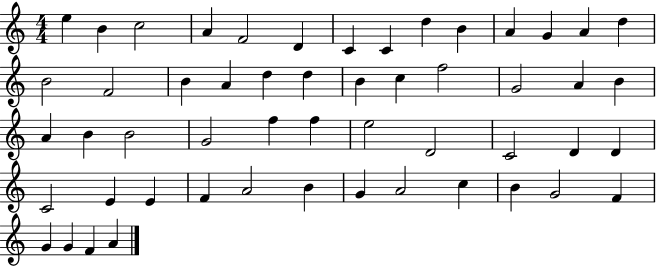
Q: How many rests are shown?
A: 0